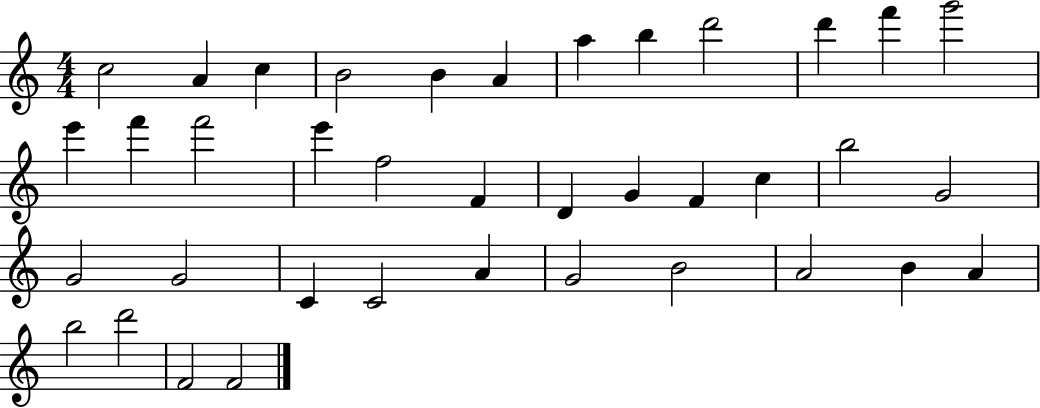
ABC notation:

X:1
T:
M:4/4
L:1/8
K:C
c4 A2 c2 | B4 B2 A2 | a2 b2 d'4 | d'2 f'2 g'4 |
e'2 f'2 f'4 | e'2 f4 F2 | D2 G2 F2 c2 | b4 G4 |
G4 G4 | C2 C4 A2 | G4 B4 | A4 B2 A2 |
b4 d'4 | F4 F4 |]